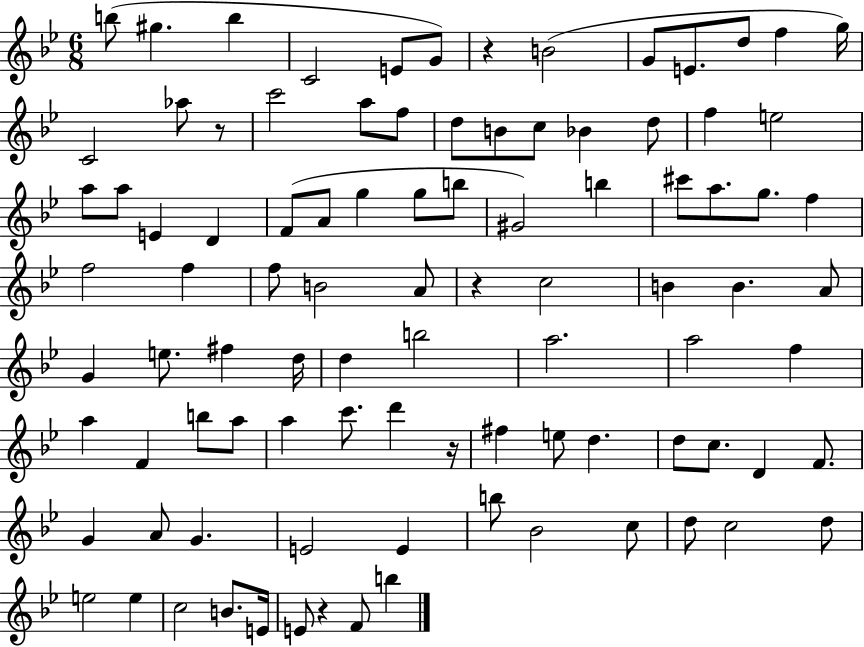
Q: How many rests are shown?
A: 5